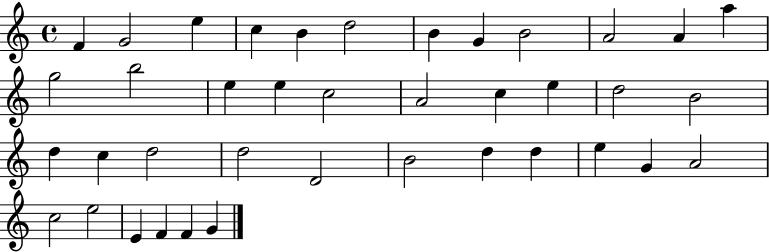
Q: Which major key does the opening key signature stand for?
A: C major